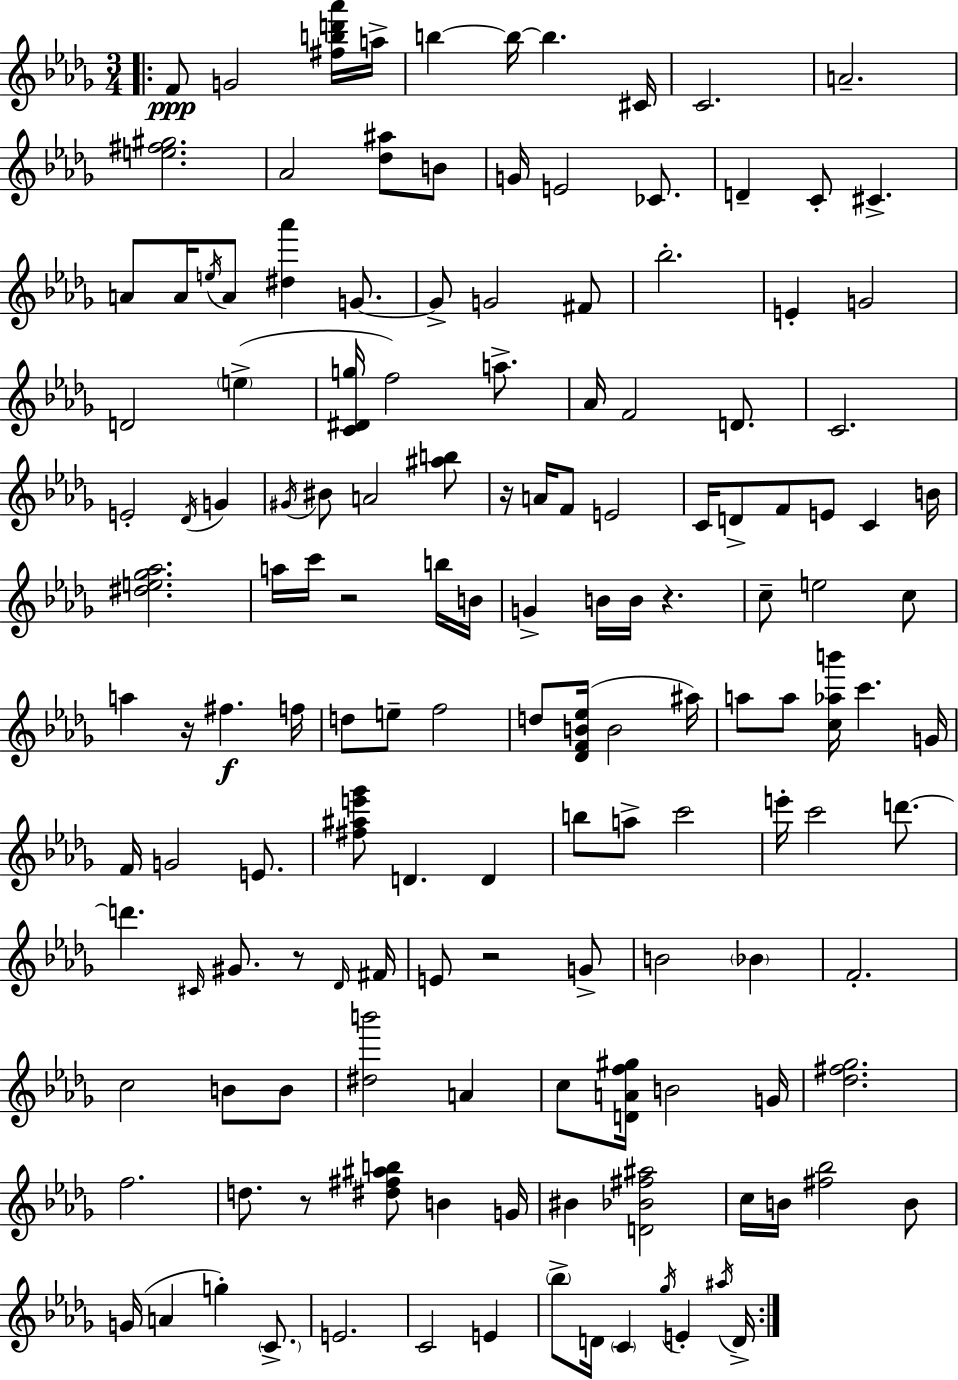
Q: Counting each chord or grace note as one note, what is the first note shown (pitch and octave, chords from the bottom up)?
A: F4